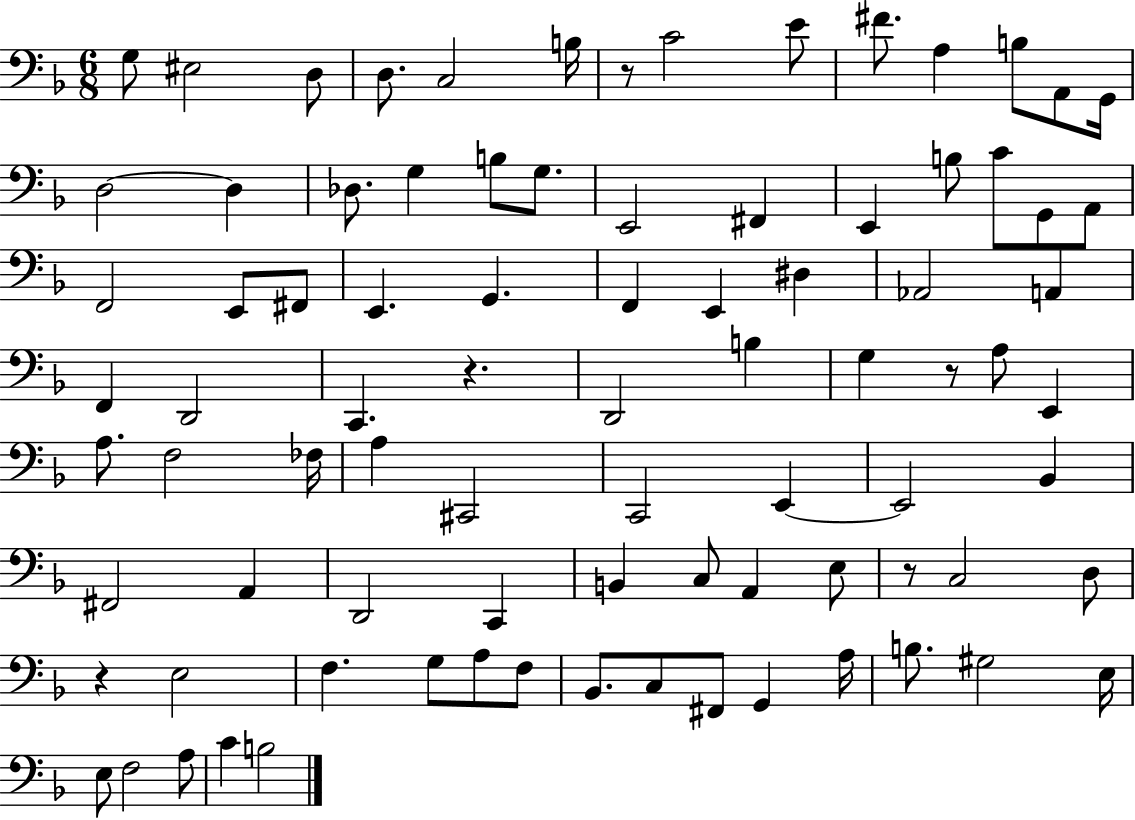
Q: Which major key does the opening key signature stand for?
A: F major